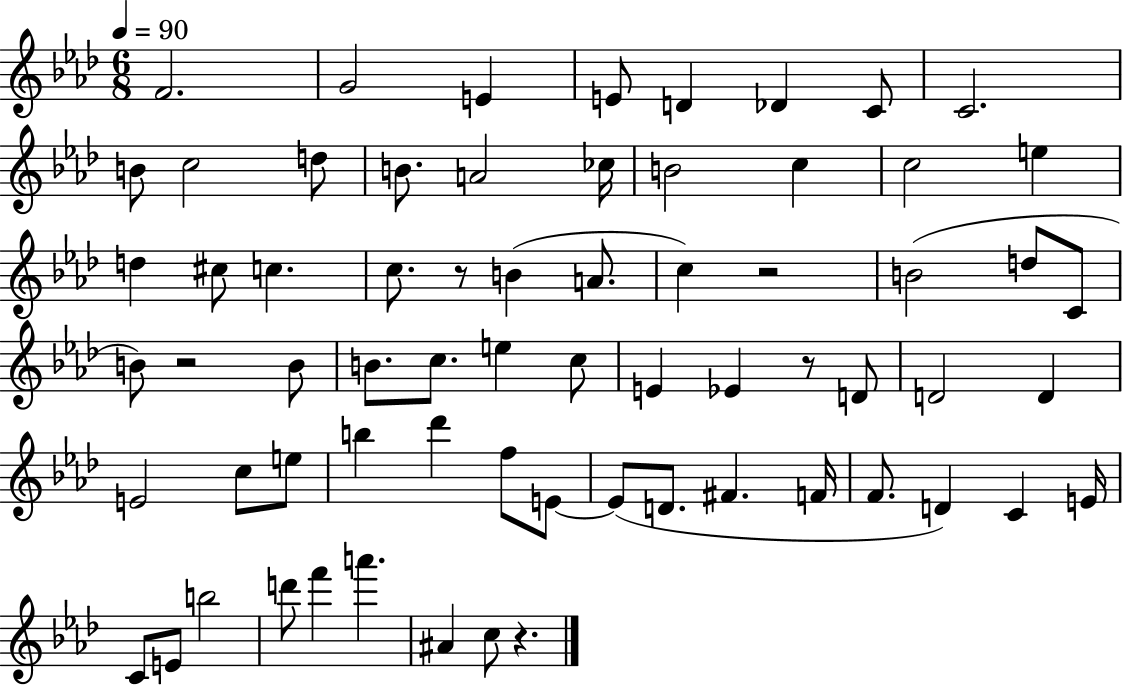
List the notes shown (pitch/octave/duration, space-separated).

F4/h. G4/h E4/q E4/e D4/q Db4/q C4/e C4/h. B4/e C5/h D5/e B4/e. A4/h Cb5/s B4/h C5/q C5/h E5/q D5/q C#5/e C5/q. C5/e. R/e B4/q A4/e. C5/q R/h B4/h D5/e C4/e B4/e R/h B4/e B4/e. C5/e. E5/q C5/e E4/q Eb4/q R/e D4/e D4/h D4/q E4/h C5/e E5/e B5/q Db6/q F5/e E4/e E4/e D4/e. F#4/q. F4/s F4/e. D4/q C4/q E4/s C4/e E4/e B5/h D6/e F6/q A6/q. A#4/q C5/e R/q.